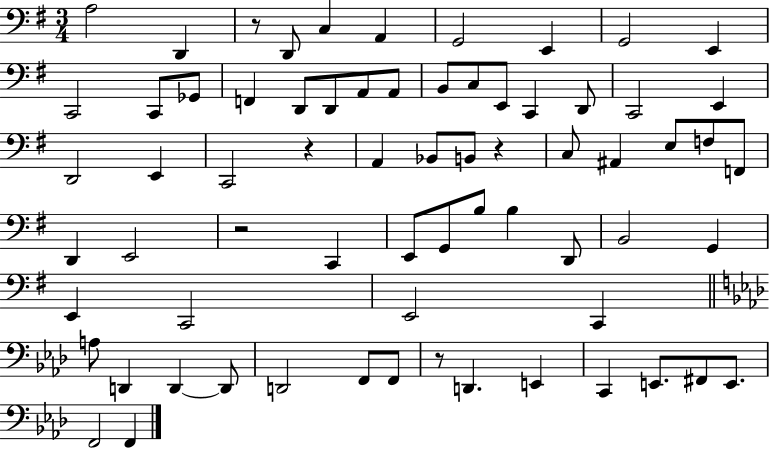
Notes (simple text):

A3/h D2/q R/e D2/e C3/q A2/q G2/h E2/q G2/h E2/q C2/h C2/e Gb2/e F2/q D2/e D2/e A2/e A2/e B2/e C3/e E2/e C2/q D2/e C2/h E2/q D2/h E2/q C2/h R/q A2/q Bb2/e B2/e R/q C3/e A#2/q E3/e F3/e F2/e D2/q E2/h R/h C2/q E2/e G2/e B3/e B3/q D2/e B2/h G2/q E2/q C2/h E2/h C2/q A3/e D2/q D2/q D2/e D2/h F2/e F2/e R/e D2/q. E2/q C2/q E2/e. F#2/e E2/e. F2/h F2/q